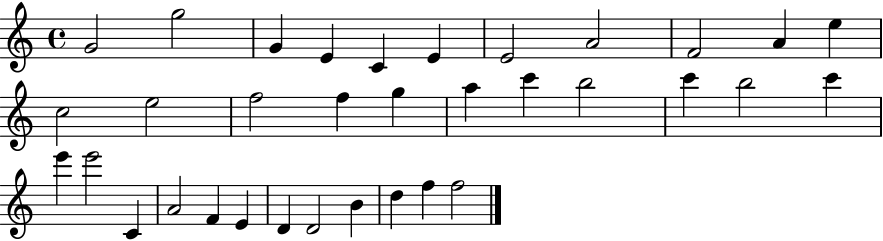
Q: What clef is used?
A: treble